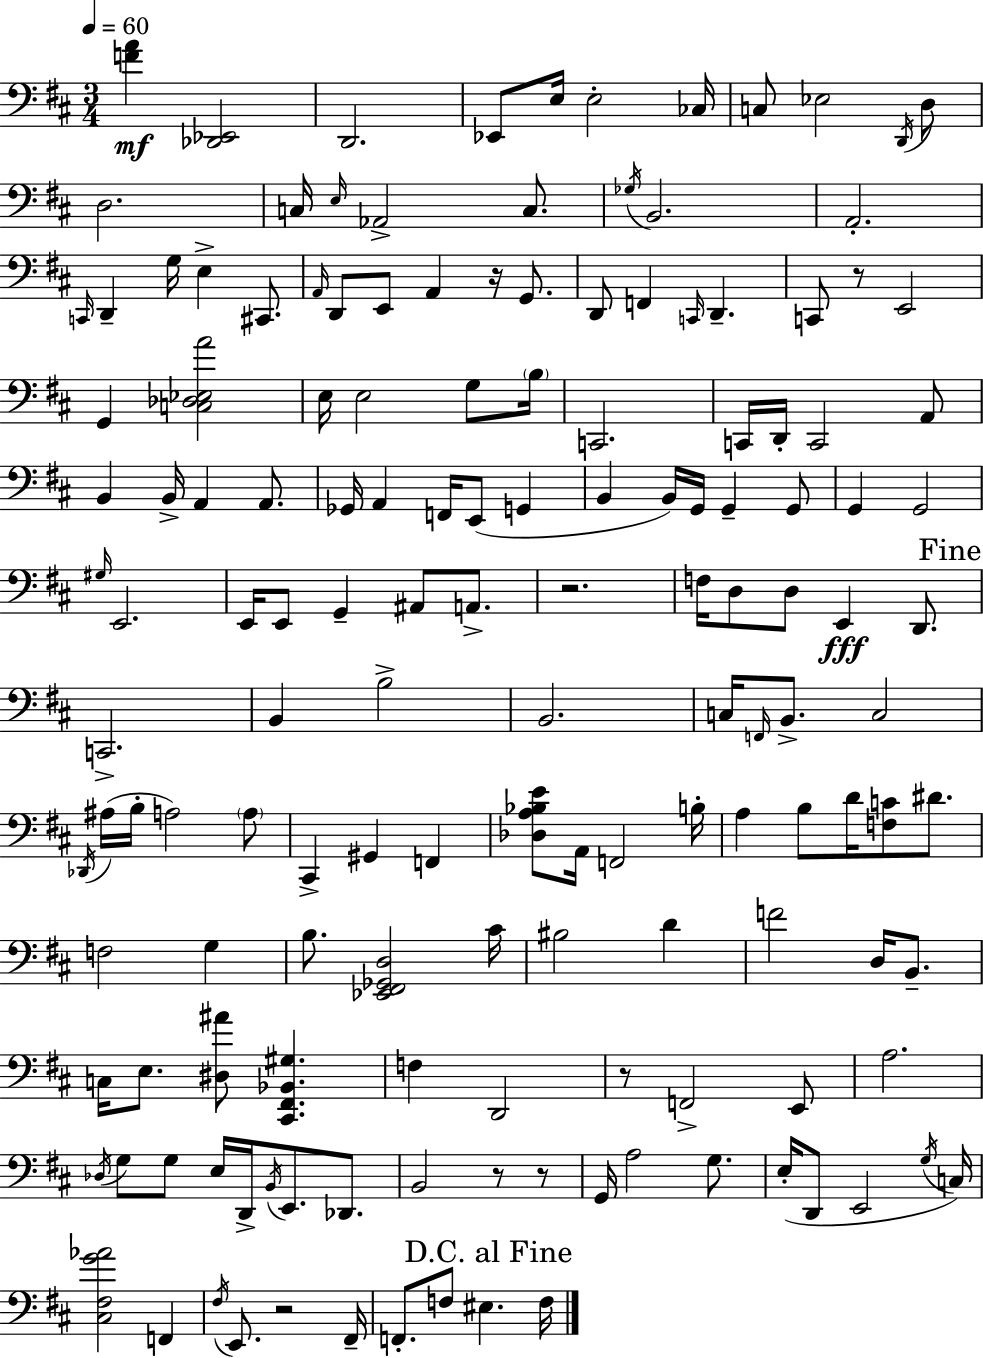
X:1
T:
M:3/4
L:1/8
Q:1/4=60
K:D clef=bass
!mf![=FA]2 [_D,,_E,,]4 | D,,6 | _E,, =E,/2 .=E,4 _C,/2 | =C, _E,4 {/D,,/2} D, |
D,6 | =C,/2 {E,/2} !accent!_A,,4 =C,3/2 | {/_G,/2} B,,6 | .A,,6 |
{=C,,/2} !tenuto!D,,2 G,/2 !accent!E,2 ^C,,3/2 | {A,,/2} D,, E,, A,,2 z/2 G,,3/2 | D,, =F,,2 {=C,,/2} !tenuto!D,,3 | =C,, z E,,4 |
G,,2 [=C,_D,_E,A]4 | E,/2 E,4 G, B,/2 | =C,,6 | =C,,/2 .D,,/2 =C,,4 A,, |
B,,2 !accent!B,,/2 A,,2 A,,3/2 | _G,,/2 A,,2 =F,,/2 (E,, =G,,2 | B,,2 B,,/2) G,,/2 !tenuto!G,,2 G,, | G,,2 G,,4 |
{^G,/2} E,,6 | E,,/2 E,, !tenuto!G,,2 ^A,, !accent!=A,,3/2 | z6 | =F,/2 D, D, !fff!E,,2 D,,3/2 "^Fine"|
!accent!=C,,6 | B,,2 !accent!B,4 | B,,6 | =C,/2 {=F,,/2} !accent!B,,3/2 =C,4 |
{/_D,,/2} (^A,/2 .B,/2 =A,4) =A, | !accent!C,,2 ^G,,2 =F,,2 | [_D,A,_B,E] A,,/2 =F,,4 .=B,/2 | A,2 B, D/2 [=F,=C] ^D3/2 |
=F,4 G,2 | B,3/2 [_E,,F,,_G,,D,]4 C/2 | ^B,4 D2 | =F4 D,/2 !tenuto!B,,3/2 |
=C,/2 E,3/2 [^D,^A] [^C,,F,,_B,,^G,]3 | =F,2 D,,4 | z !accent!=F,,4 E,, | A,6 |
{/_D,/2} G, G, E,/2 !accent!=D,,/2 {/B,,/2} E,,3/2 _D,,3/2 | B,,4 z z | G,,/2 A,4 G,3/2 | (.E,/2 D,, E,,4 {/G,/2} =C,/2) |
[C,F,G_A]4 =F,,2 | {/F,/2} E,,3/2 z4 !tenuto!F,,/2 | .=F,,3/2 =F, ^E,3 =F,/2 "^D.C. al Fine"|]